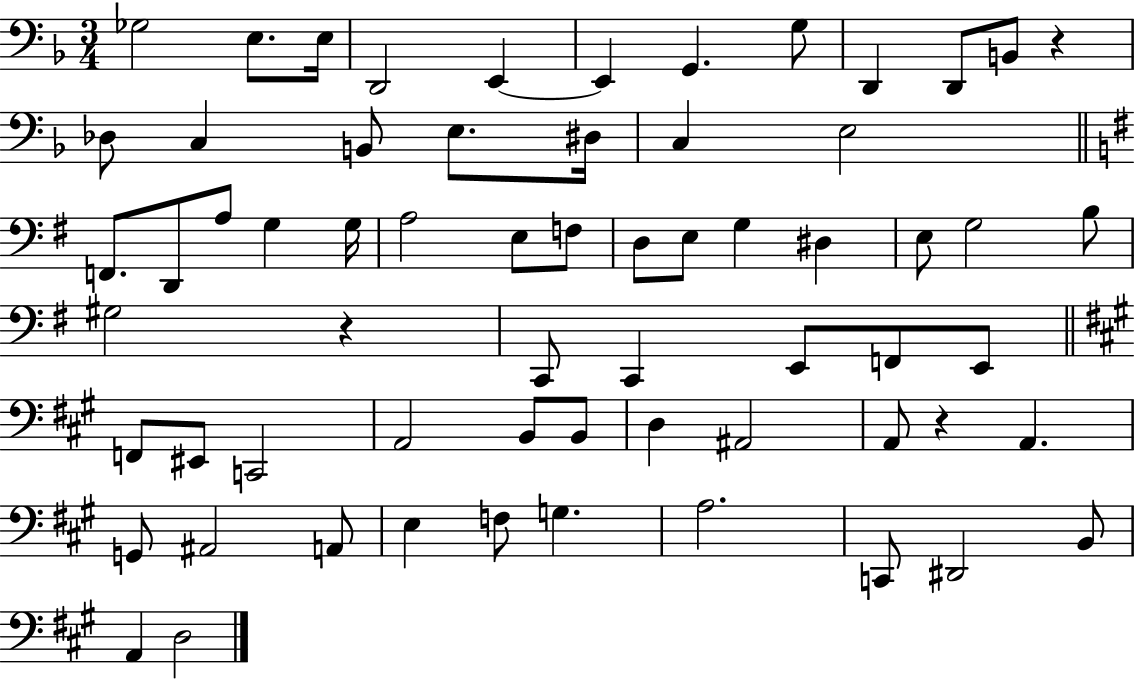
Gb3/h E3/e. E3/s D2/h E2/q E2/q G2/q. G3/e D2/q D2/e B2/e R/q Db3/e C3/q B2/e E3/e. D#3/s C3/q E3/h F2/e. D2/e A3/e G3/q G3/s A3/h E3/e F3/e D3/e E3/e G3/q D#3/q E3/e G3/h B3/e G#3/h R/q C2/e C2/q E2/e F2/e E2/e F2/e E#2/e C2/h A2/h B2/e B2/e D3/q A#2/h A2/e R/q A2/q. G2/e A#2/h A2/e E3/q F3/e G3/q. A3/h. C2/e D#2/h B2/e A2/q D3/h